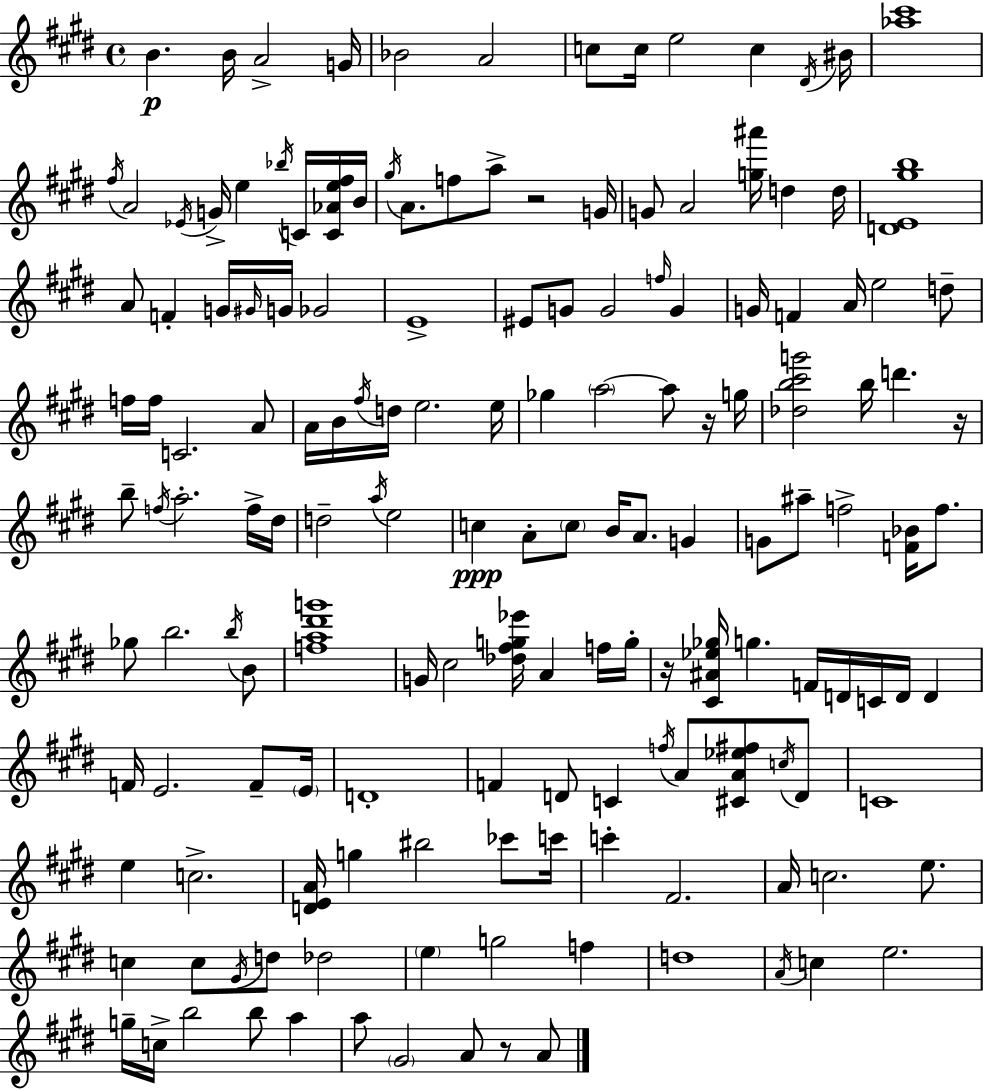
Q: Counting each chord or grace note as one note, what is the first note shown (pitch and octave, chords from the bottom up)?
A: B4